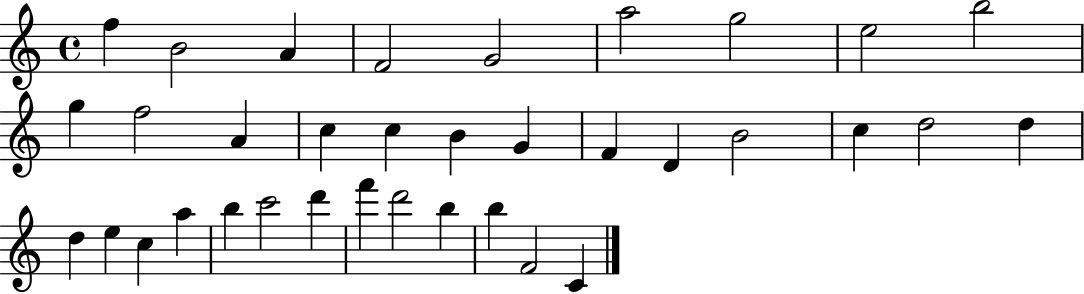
{
  \clef treble
  \time 4/4
  \defaultTimeSignature
  \key c \major
  f''4 b'2 a'4 | f'2 g'2 | a''2 g''2 | e''2 b''2 | \break g''4 f''2 a'4 | c''4 c''4 b'4 g'4 | f'4 d'4 b'2 | c''4 d''2 d''4 | \break d''4 e''4 c''4 a''4 | b''4 c'''2 d'''4 | f'''4 d'''2 b''4 | b''4 f'2 c'4 | \break \bar "|."
}